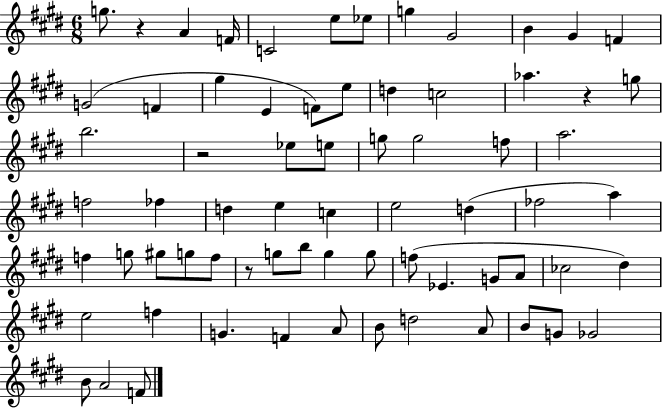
{
  \clef treble
  \numericTimeSignature
  \time 6/8
  \key e \major
  g''8. r4 a'4 f'16 | c'2 e''8 ees''8 | g''4 gis'2 | b'4 gis'4 f'4 | \break g'2( f'4 | gis''4 e'4 f'8) e''8 | d''4 c''2 | aes''4. r4 g''8 | \break b''2. | r2 ees''8 e''8 | g''8 g''2 f''8 | a''2. | \break f''2 fes''4 | d''4 e''4 c''4 | e''2 d''4( | fes''2 a''4) | \break f''4 g''8 gis''8 g''8 f''8 | r8 g''8 b''8 g''4 g''8 | f''8( ees'4. g'8 a'8 | ces''2 dis''4) | \break e''2 f''4 | g'4. f'4 a'8 | b'8 d''2 a'8 | b'8 g'8 ges'2 | \break b'8 a'2 f'8 | \bar "|."
}